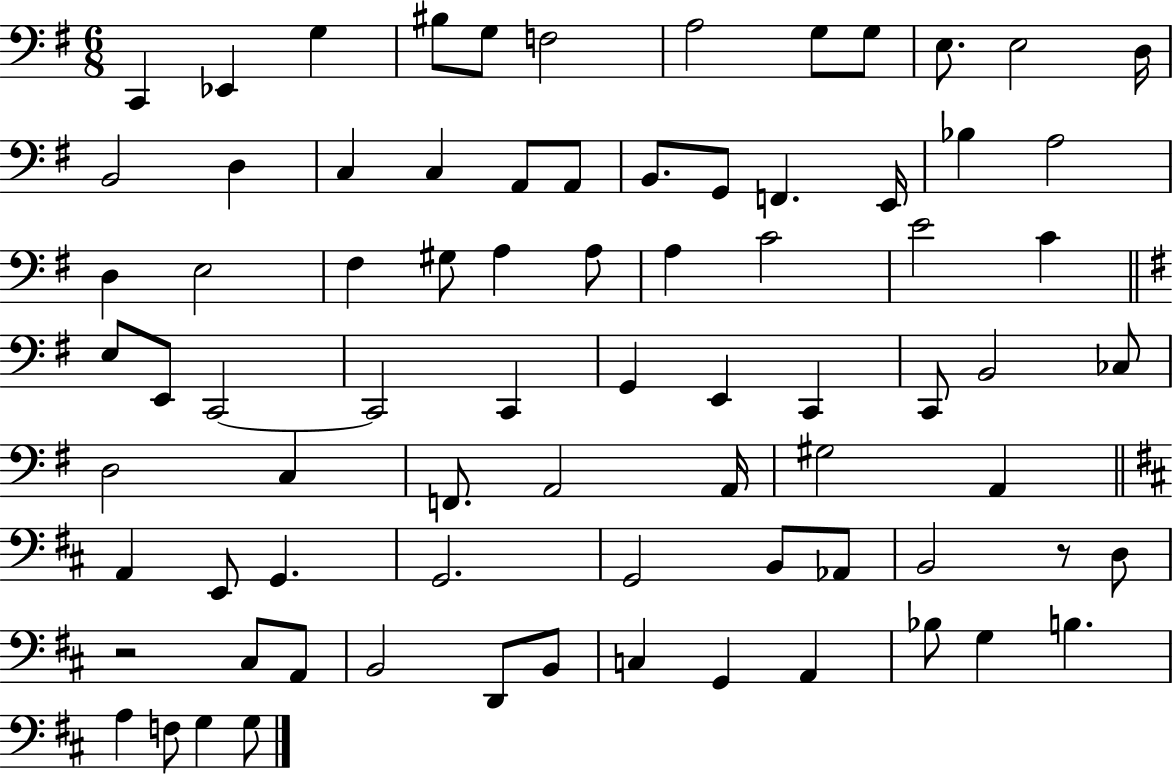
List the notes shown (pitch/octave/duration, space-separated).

C2/q Eb2/q G3/q B#3/e G3/e F3/h A3/h G3/e G3/e E3/e. E3/h D3/s B2/h D3/q C3/q C3/q A2/e A2/e B2/e. G2/e F2/q. E2/s Bb3/q A3/h D3/q E3/h F#3/q G#3/e A3/q A3/e A3/q C4/h E4/h C4/q E3/e E2/e C2/h C2/h C2/q G2/q E2/q C2/q C2/e B2/h Cb3/e D3/h C3/q F2/e. A2/h A2/s G#3/h A2/q A2/q E2/e G2/q. G2/h. G2/h B2/e Ab2/e B2/h R/e D3/e R/h C#3/e A2/e B2/h D2/e B2/e C3/q G2/q A2/q Bb3/e G3/q B3/q. A3/q F3/e G3/q G3/e